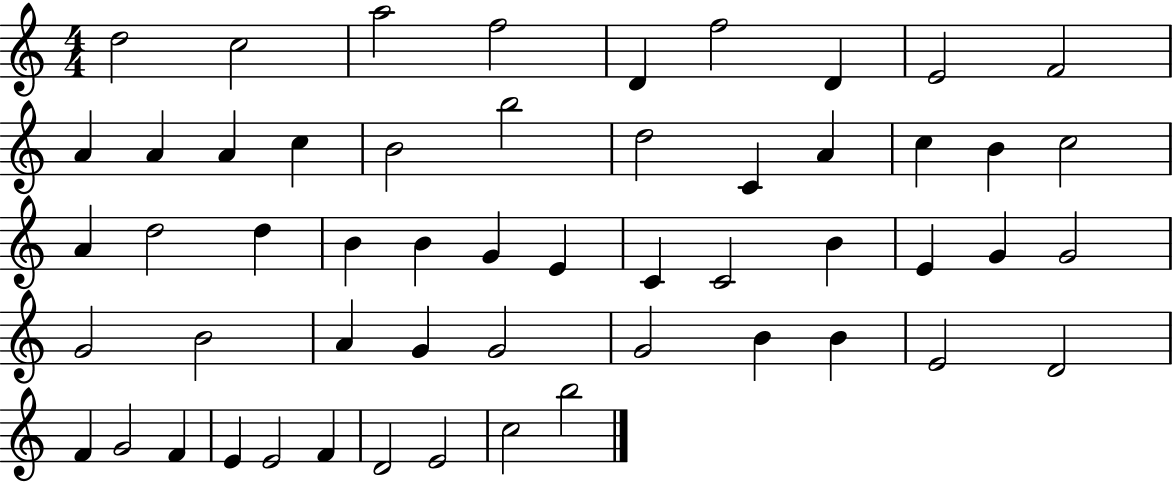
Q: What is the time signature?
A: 4/4